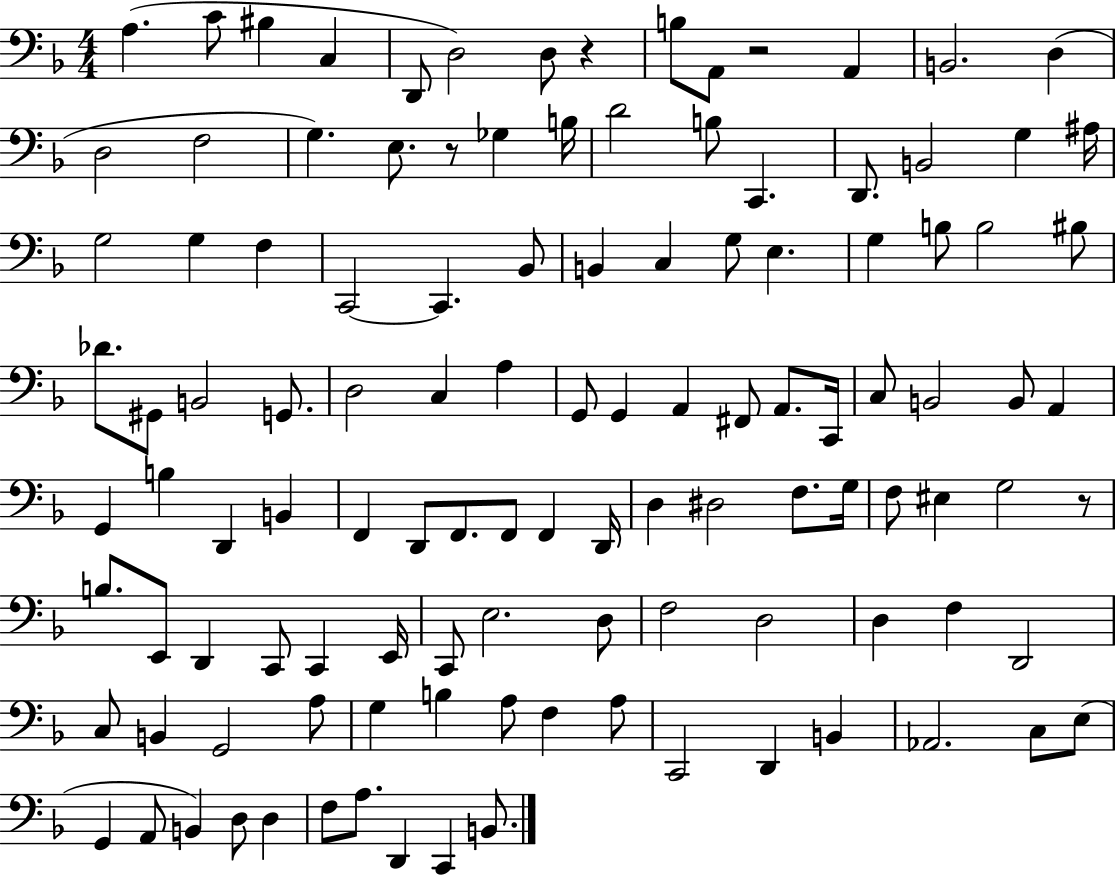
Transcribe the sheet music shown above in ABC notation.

X:1
T:
M:4/4
L:1/8
K:F clef=bass
(A,3 C ^B,2 C,2 | D,, D,4) D, z2 | =B, A,, z4 A,,2 | =B,,6 (D,2 |
D,4 F,4 | G,3) E,3/2 z _G,2 =B,/2 | D4 =B, C,,3 | D,,3/2 =B,,4 G,2 ^A,/2 |
G,4 G,2 F,2 | C,,4- C,,3 B,, | =B,,2 C,2 G, E,3 | G,2 =B, =B,4 ^B, |
_D3/2 ^G,, =B,,4 =G,,3/2 | D,4 C,2 A,2 | G,, G,,2 A,,2 ^F,, A,,3/2 C,,/2 | C, =B,,4 =B,, A,,2 |
G,,2 =B,2 D,,2 =B,,2 | F,,2 D,, F,,3/2 F,, F,,2 D,,/2 | D,2 ^D,4 F,3/2 G,/2 | F, ^E,2 G,4 z |
=B,3/2 E,, D,,2 C,, C,,2 E,,/2 | C,, E,6 D, | F,4 D,4 | D,2 F,2 D,,4 |
C, =B,,2 G,,4 A, | G,2 =B,2 A, F,2 A, | C,,4 D,,2 =B,,2 | _A,,6 C, (E, |
G,,2 A,, =B,,2) D, D,2 | F, A,3/2 D,,2 C,,2 =B,,3/2 |]